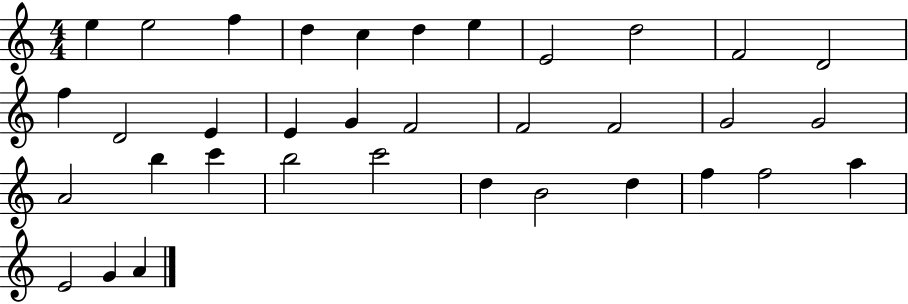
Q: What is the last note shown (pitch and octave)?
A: A4